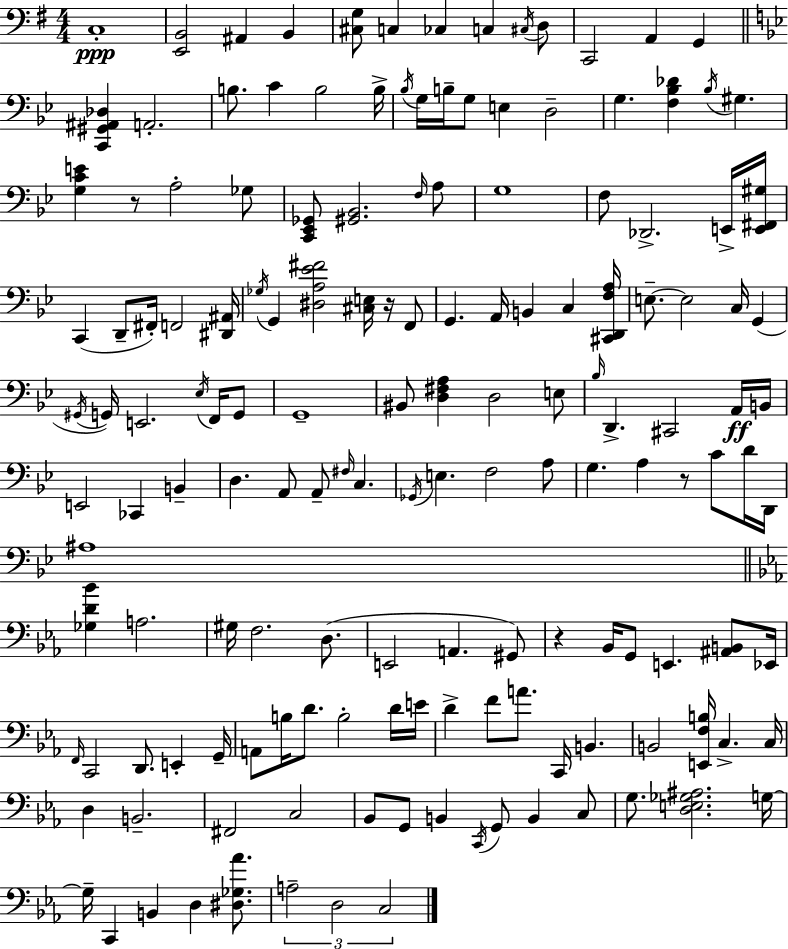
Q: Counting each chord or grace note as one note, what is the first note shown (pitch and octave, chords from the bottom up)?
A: C3